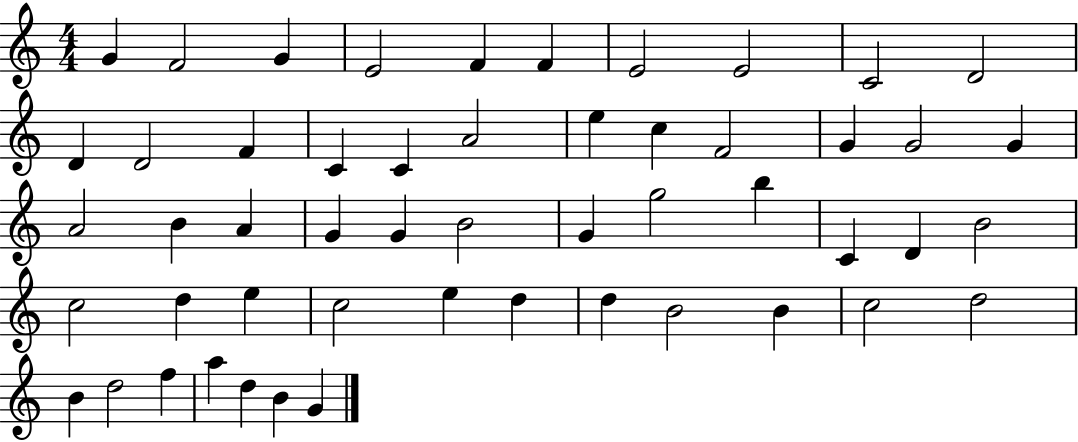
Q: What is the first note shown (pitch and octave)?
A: G4